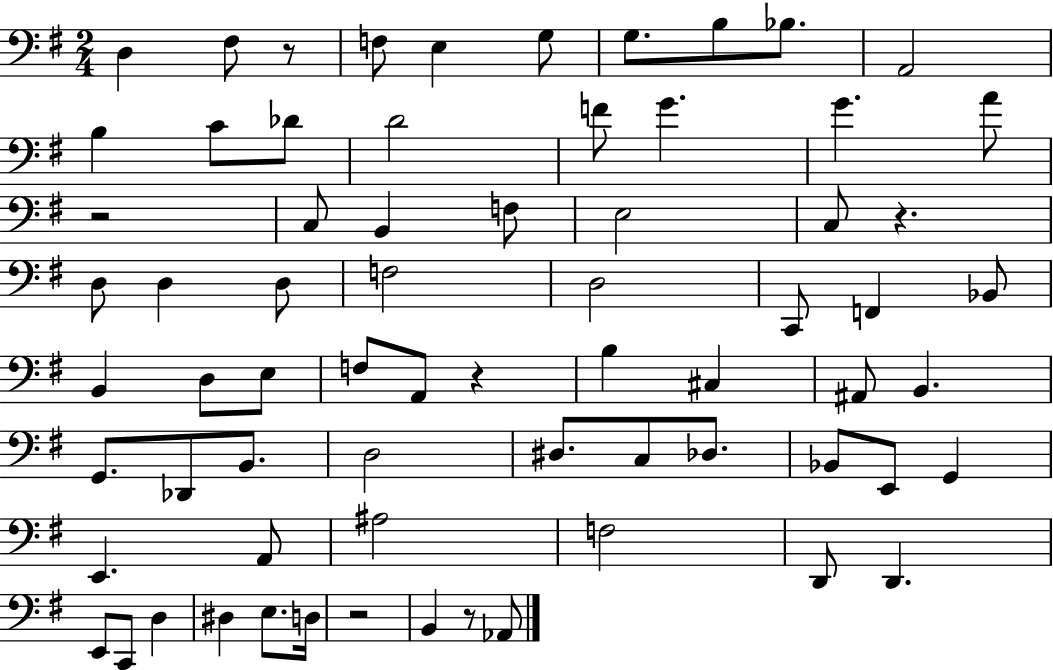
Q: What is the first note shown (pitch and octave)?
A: D3